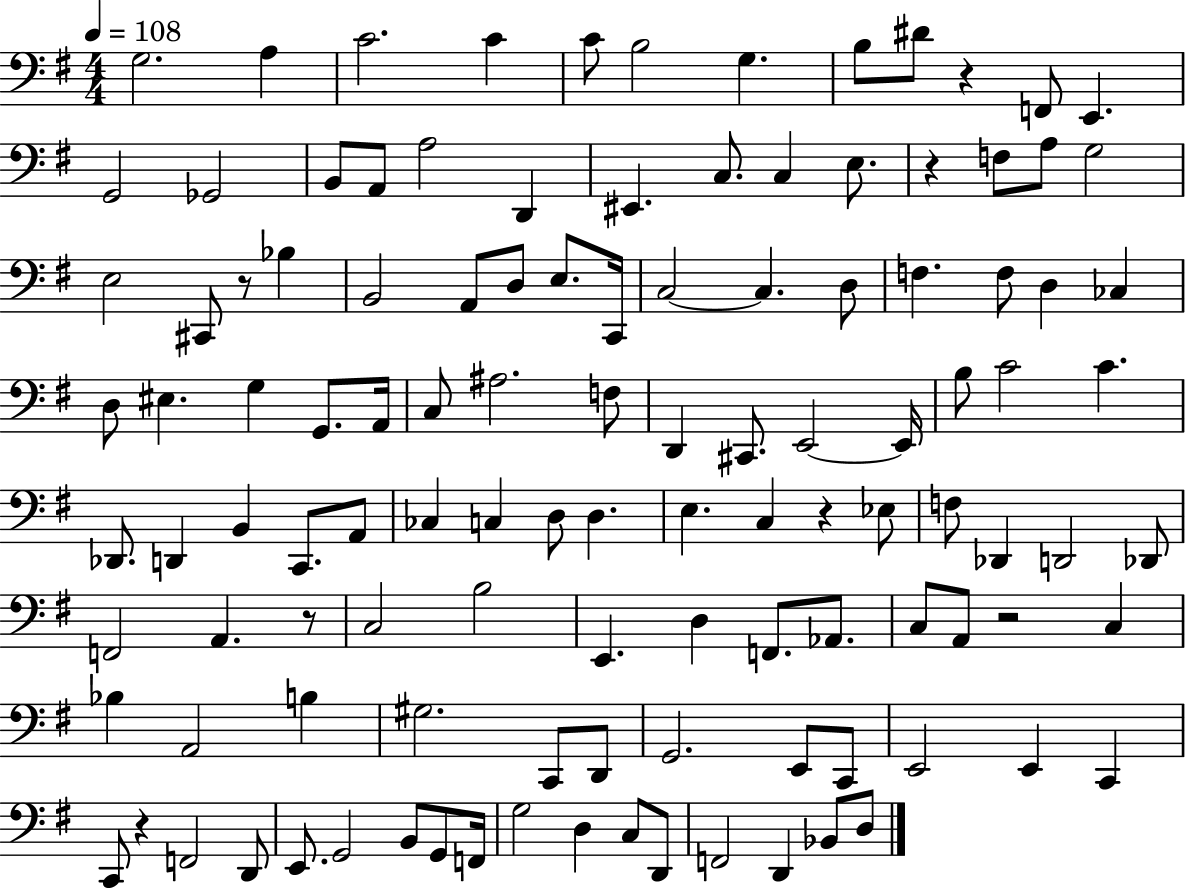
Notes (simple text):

G3/h. A3/q C4/h. C4/q C4/e B3/h G3/q. B3/e D#4/e R/q F2/e E2/q. G2/h Gb2/h B2/e A2/e A3/h D2/q E#2/q. C3/e. C3/q E3/e. R/q F3/e A3/e G3/h E3/h C#2/e R/e Bb3/q B2/h A2/e D3/e E3/e. C2/s C3/h C3/q. D3/e F3/q. F3/e D3/q Cb3/q D3/e E#3/q. G3/q G2/e. A2/s C3/e A#3/h. F3/e D2/q C#2/e. E2/h E2/s B3/e C4/h C4/q. Db2/e. D2/q B2/q C2/e. A2/e Cb3/q C3/q D3/e D3/q. E3/q. C3/q R/q Eb3/e F3/e Db2/q D2/h Db2/e F2/h A2/q. R/e C3/h B3/h E2/q. D3/q F2/e. Ab2/e. C3/e A2/e R/h C3/q Bb3/q A2/h B3/q G#3/h. C2/e D2/e G2/h. E2/e C2/e E2/h E2/q C2/q C2/e R/q F2/h D2/e E2/e. G2/h B2/e G2/e F2/s G3/h D3/q C3/e D2/e F2/h D2/q Bb2/e D3/e